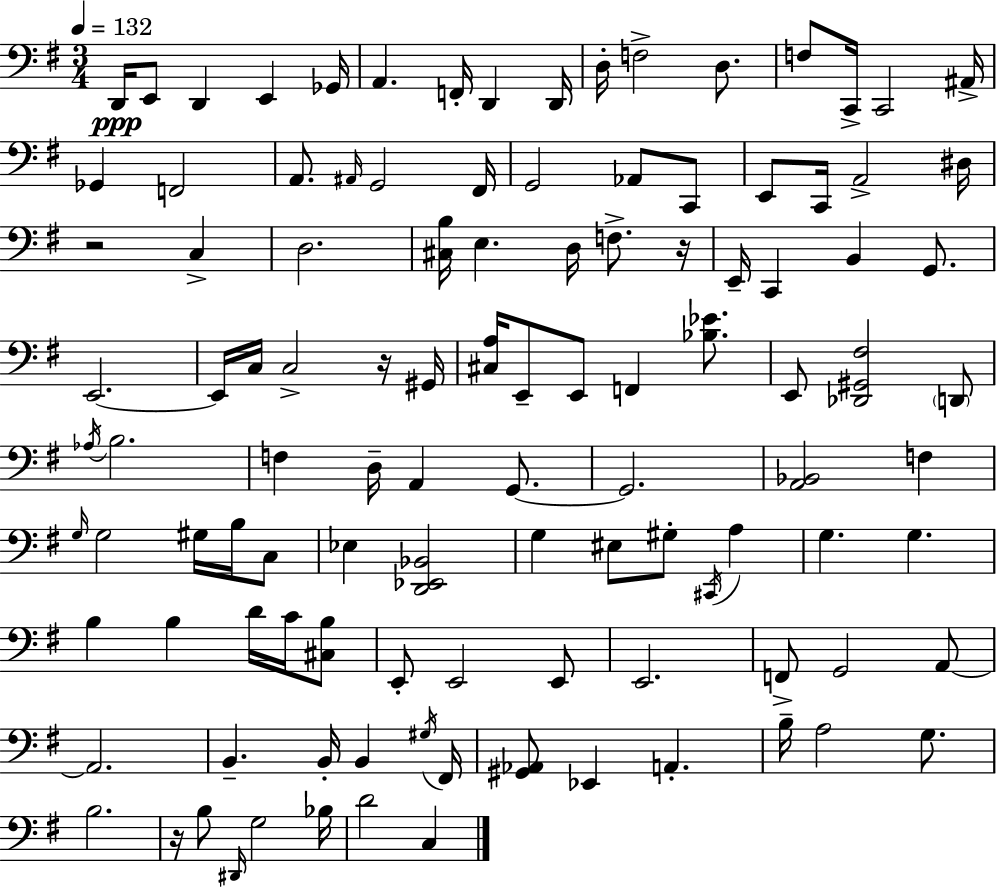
X:1
T:
M:3/4
L:1/8
Q:1/4=132
K:G clef=bass
!ppp!D,,/2 E,, D,,2 E,,2 _G,,/2 | A,,3 .=F,,/2 D,,2 D,,/2 | .D,/2 !accent!=F,4 D,3/2 | =F, !accent!C,,/2 C,,4 !accent!^A,,/2 |
_G,,2 =F,,4 | A,,3/2 {^A,,/2} G,,4 F,,/2 | G,,4 _A,, C,, | E,, C,,/2 !accent!A,,4 ^D,/2 |
z4 !accent!C,2 | D,6 | [^C,B,]/2 E,3 D,/2 !accent!=F,3/2 z/2 | !tenuto!E,,/2 C,,2 B,,2 G,,3/2 |
E,,6- | E,,/2 C,/2 !accent!C,4 z/2 ^G,,/2 | [^C,A,]/2 !tenuto!E,, E,, =F,,2 [_B,_E]3/2 | E,, [_D,,^G,,F,]4 =D,, |
{/_A,/2} B,6 | =F,2 !tenuto!D,/2 A,,2 G,,3/2- | G,,6 | [A,,_B,,]4 =F,2 |
{G,/2} G,4 ^G,/2 B,/2 C, | _E,2 [D,,_E,,_B,,]4 | G,2 ^E, .^G, {/^C,,/2} A,2 | G,3 G,3 |
B,2 B,2 D/2 C/2 [^C,B,] | .E,, E,,4 E,, | E,,6 | !accent!=F,, G,,4 A,,- |
A,,6 | !tenuto!B,,3 .B,,/2 B,,2 {/^G,/2} F,,/2 | [^G,,_A,,] _E,,2 .=A,,3 | !tenuto!B,/2 A,4 G,3/2 |
B,6 | z/2 B, {^D,,/2} G,4 _B,/2 | D4 C,2 |]